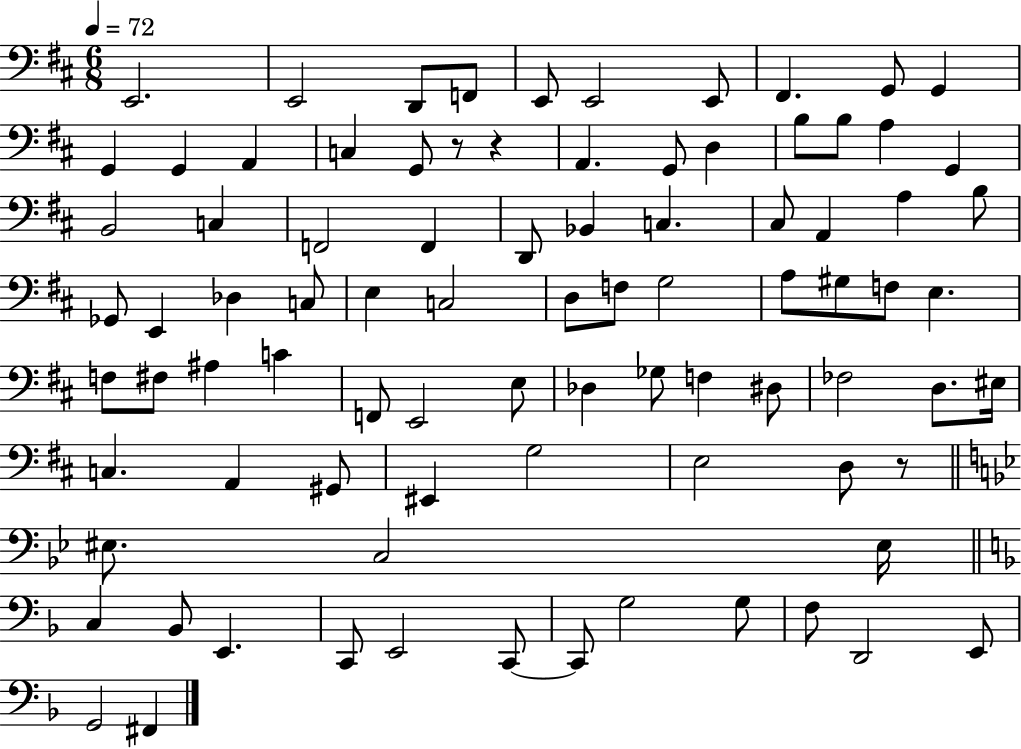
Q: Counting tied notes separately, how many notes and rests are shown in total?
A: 87